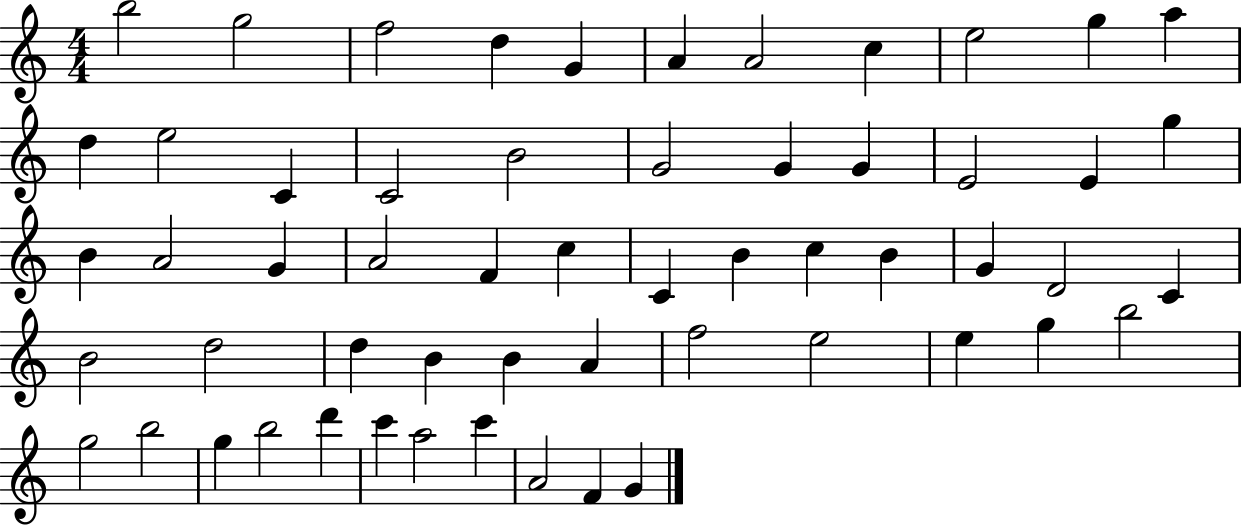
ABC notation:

X:1
T:
M:4/4
L:1/8
K:C
b4 g4 | f4 d2 G2 | A2 A4 c2 | e4 g2 a2 |
d2 e4 C2 | C4 B4 | G4 G2 G2 | E4 E2 g2 |
B2 A4 G2 | A4 F2 c2 | C2 B2 c2 B2 | G2 D4 C2 |
B4 d4 | d2 B2 B2 A2 | f4 e4 | e2 g2 b4 |
g4 b4 | g2 b4 d'2 | c'2 a4 c'2 | A4 F2 G2 |]